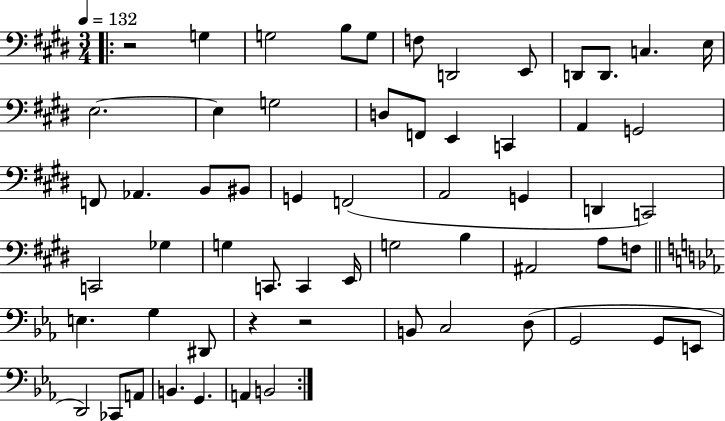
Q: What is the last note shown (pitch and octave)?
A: B2